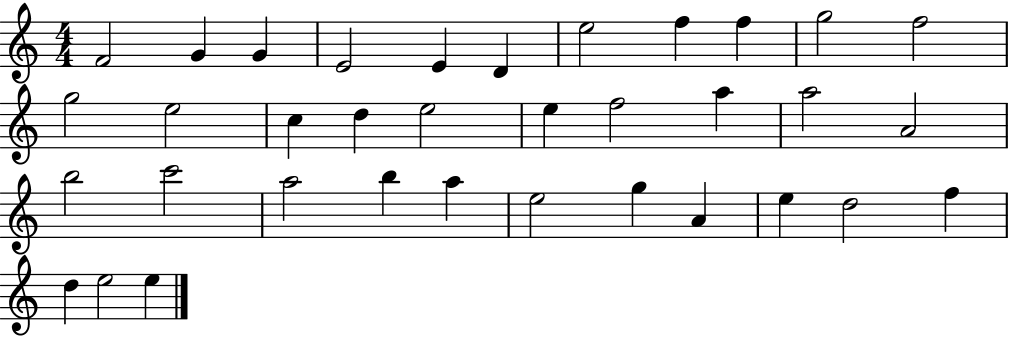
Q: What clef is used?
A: treble